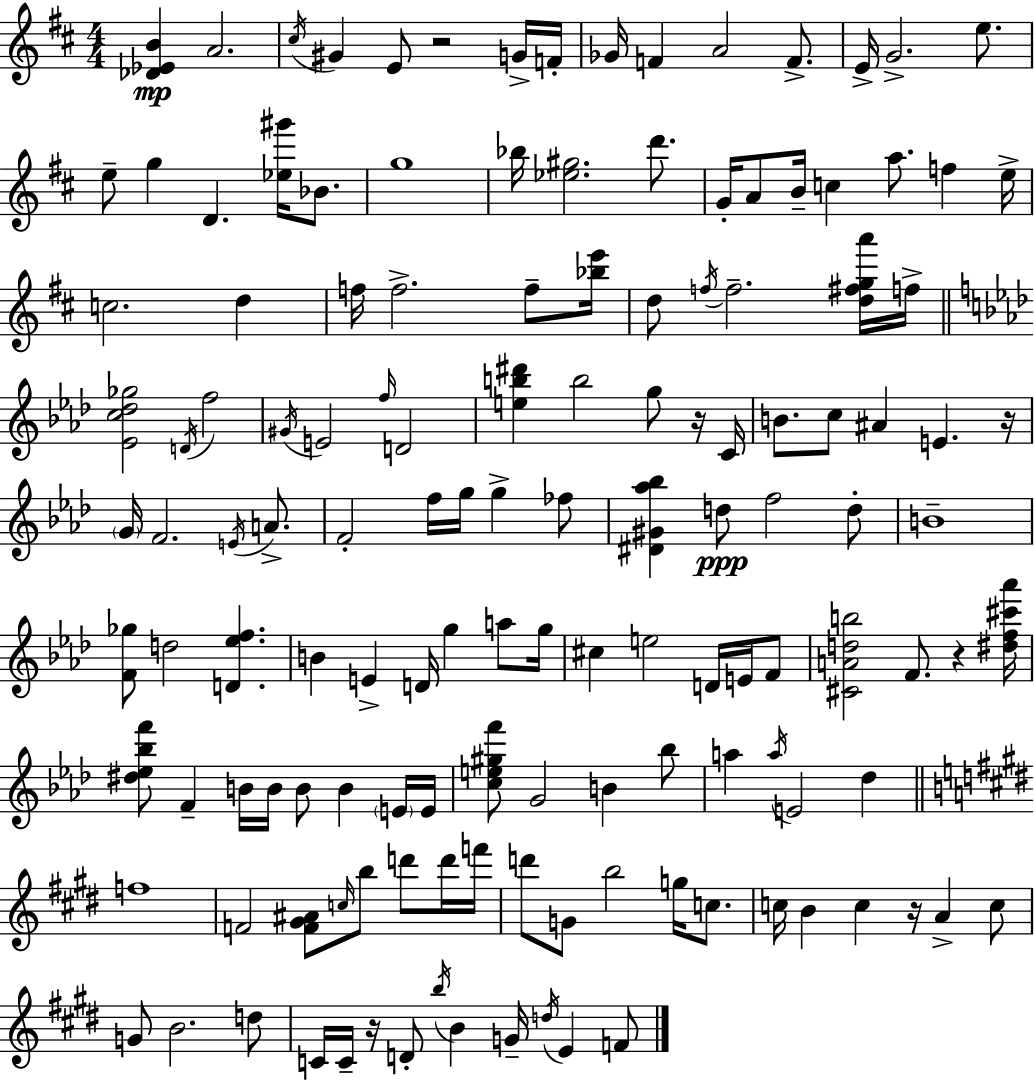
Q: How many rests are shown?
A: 6